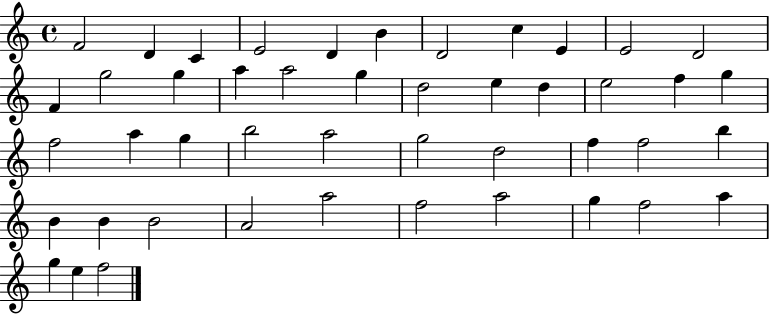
X:1
T:
M:C
L:1/8
K:C
F4 D2 C2 | E4 D2 B2 | D4 c2 E2 | E4 D4 |
F2 g4 g2 | a2 a4 g2 | d4 e2 d2 | e4 f2 g2 |
f4 a2 g2 | b4 a4 | g4 d4 | f2 f4 b2 |
B2 B2 B4 | A4 a4 | f4 a4 | g2 f4 a2 |
g2 e2 f4 |]